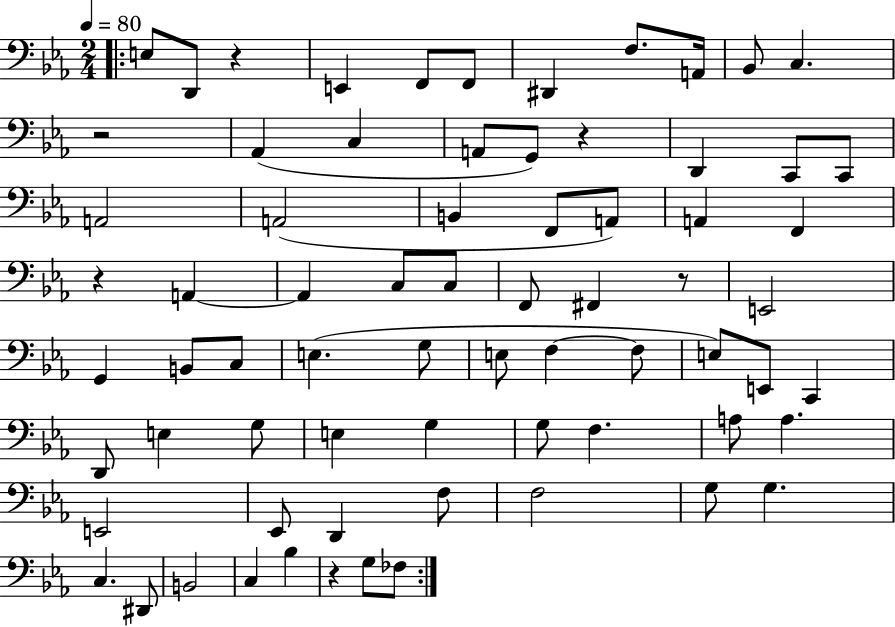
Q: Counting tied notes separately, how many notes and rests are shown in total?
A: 71